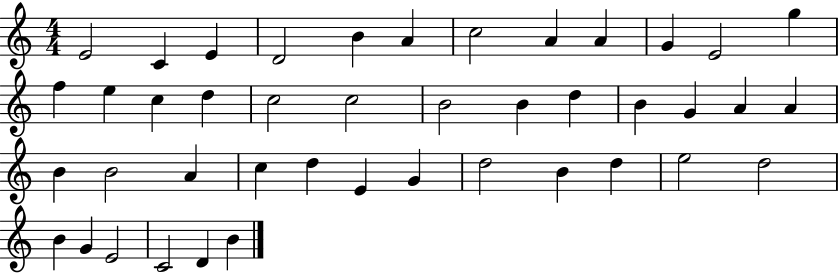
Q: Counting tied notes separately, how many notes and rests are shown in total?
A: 43